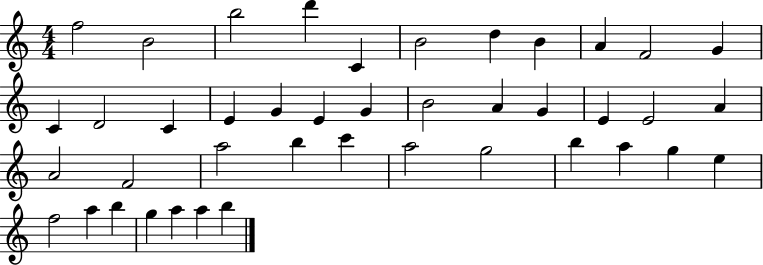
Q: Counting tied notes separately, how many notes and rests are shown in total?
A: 42